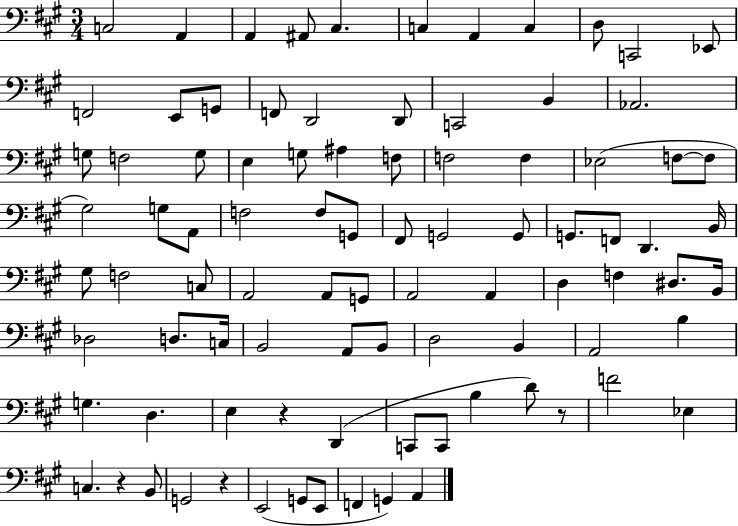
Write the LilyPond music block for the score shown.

{
  \clef bass
  \numericTimeSignature
  \time 3/4
  \key a \major
  c2 a,4 | a,4 ais,8 cis4. | c4 a,4 c4 | d8 c,2 ees,8 | \break f,2 e,8 g,8 | f,8 d,2 d,8 | c,2 b,4 | aes,2. | \break g8 f2 g8 | e4 g8 ais4 f8 | f2 f4 | ees2( f8~ f8 | \break gis2) g8 a,8 | f2 f8 g,8 | fis,8 g,2 g,8 | g,8. f,8 d,4. b,16 | \break gis8 f2 c8 | a,2 a,8 g,8 | a,2 a,4 | d4 f4 dis8. b,16 | \break des2 d8. c16 | b,2 a,8 b,8 | d2 b,4 | a,2 b4 | \break g4. d4. | e4 r4 d,4( | c,8 c,8 b4 d'8) r8 | f'2 ees4 | \break c4. r4 b,8 | g,2 r4 | e,2( g,8 e,8 | f,4 g,4) a,4 | \break \bar "|."
}